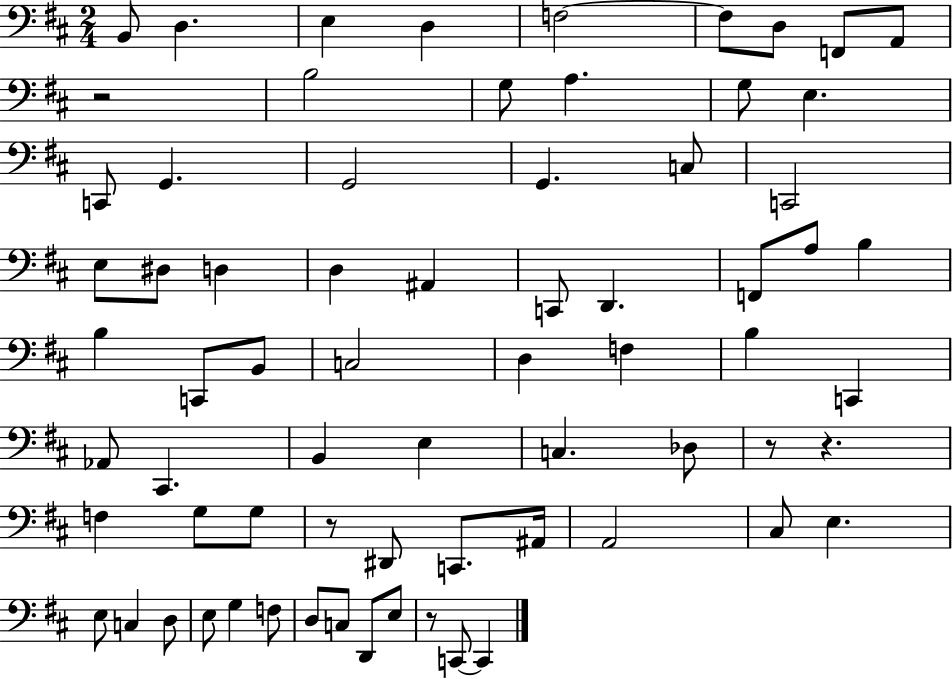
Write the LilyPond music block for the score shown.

{
  \clef bass
  \numericTimeSignature
  \time 2/4
  \key d \major
  b,8 d4. | e4 d4 | f2~ | f8 d8 f,8 a,8 | \break r2 | b2 | g8 a4. | g8 e4. | \break c,8 g,4. | g,2 | g,4. c8 | c,2 | \break e8 dis8 d4 | d4 ais,4 | c,8 d,4. | f,8 a8 b4 | \break b4 c,8 b,8 | c2 | d4 f4 | b4 c,4 | \break aes,8 cis,4. | b,4 e4 | c4. des8 | r8 r4. | \break f4 g8 g8 | r8 dis,8 c,8. ais,16 | a,2 | cis8 e4. | \break e8 c4 d8 | e8 g4 f8 | d8 c8 d,8 e8 | r8 c,8~ c,4 | \break \bar "|."
}